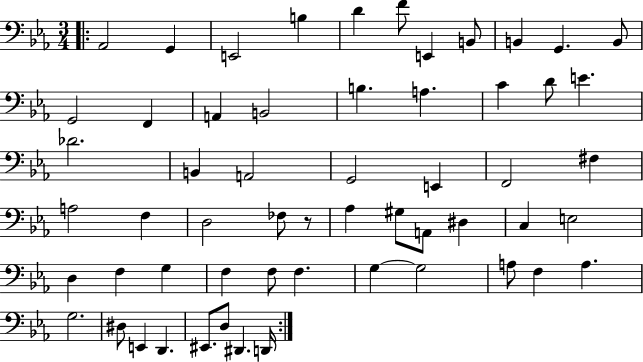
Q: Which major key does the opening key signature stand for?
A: Eb major